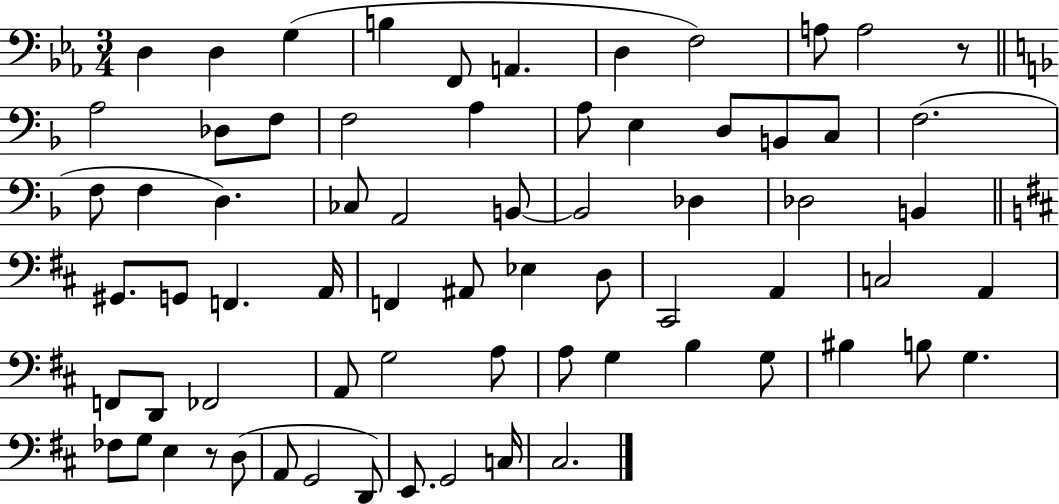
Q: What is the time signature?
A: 3/4